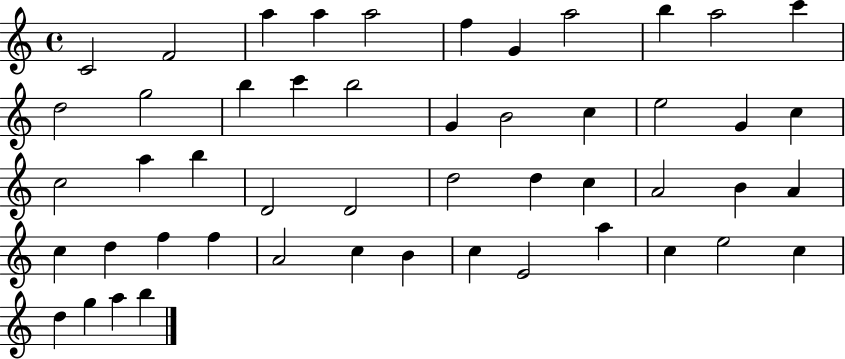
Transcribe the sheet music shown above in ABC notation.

X:1
T:
M:C
L:1/8
K:C
C4 F4 | a2 a2 a4 | f2 G2 a4 | b2 a4 c'2 |
d4 g4 | b2 c'2 b4 | G2 B4 c2 | e4 G2 c2 |
c4 a2 b2 | D4 D4 | d4 d2 c2 | A4 B2 A2 |
c2 d2 f2 f2 | A4 c2 B2 | c2 E4 a2 | c2 e4 c2 |
d2 g2 a2 b2 |]